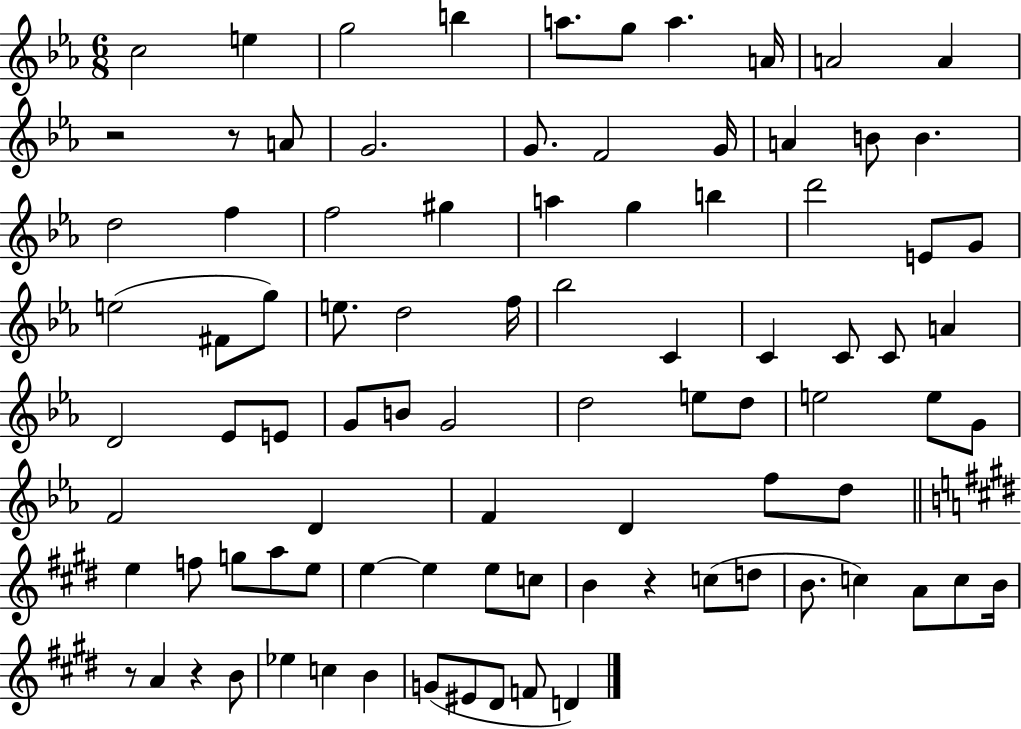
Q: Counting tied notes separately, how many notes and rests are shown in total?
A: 90